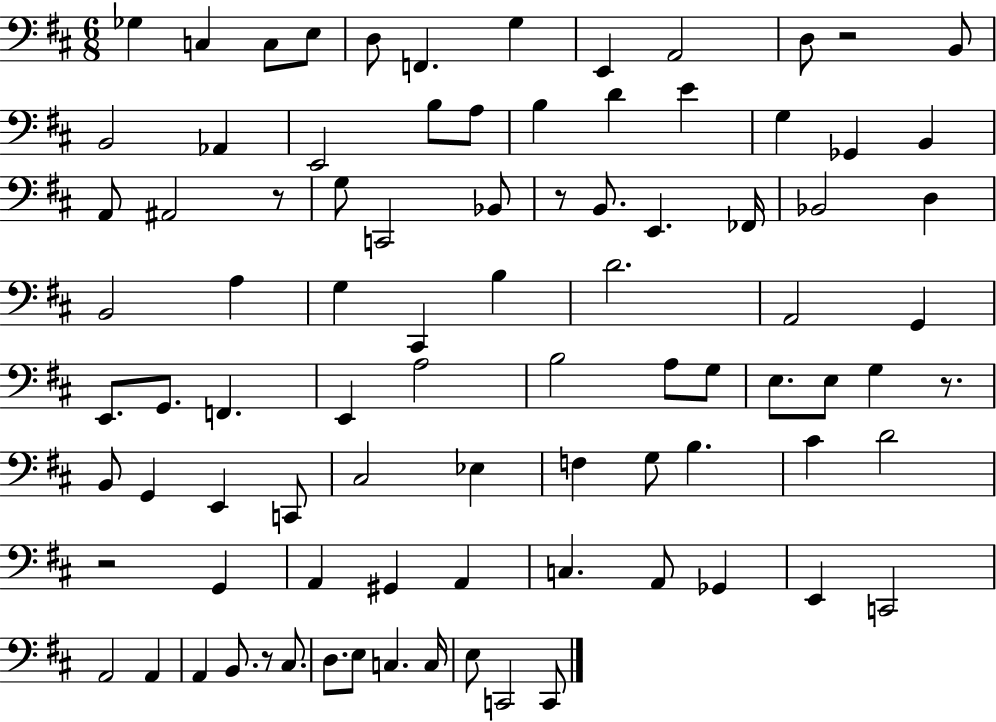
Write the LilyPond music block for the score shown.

{
  \clef bass
  \numericTimeSignature
  \time 6/8
  \key d \major
  ges4 c4 c8 e8 | d8 f,4. g4 | e,4 a,2 | d8 r2 b,8 | \break b,2 aes,4 | e,2 b8 a8 | b4 d'4 e'4 | g4 ges,4 b,4 | \break a,8 ais,2 r8 | g8 c,2 bes,8 | r8 b,8. e,4. fes,16 | bes,2 d4 | \break b,2 a4 | g4 cis,4 b4 | d'2. | a,2 g,4 | \break e,8. g,8. f,4. | e,4 a2 | b2 a8 g8 | e8. e8 g4 r8. | \break b,8 g,4 e,4 c,8 | cis2 ees4 | f4 g8 b4. | cis'4 d'2 | \break r2 g,4 | a,4 gis,4 a,4 | c4. a,8 ges,4 | e,4 c,2 | \break a,2 a,4 | a,4 b,8. r8 cis8. | d8. e8 c4. c16 | e8 c,2 c,8 | \break \bar "|."
}